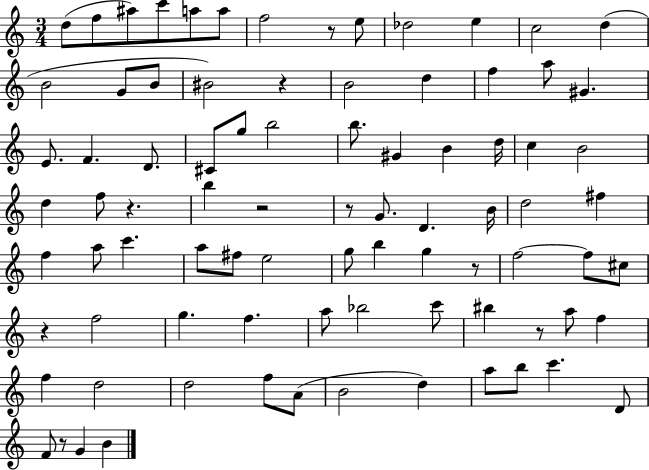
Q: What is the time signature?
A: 3/4